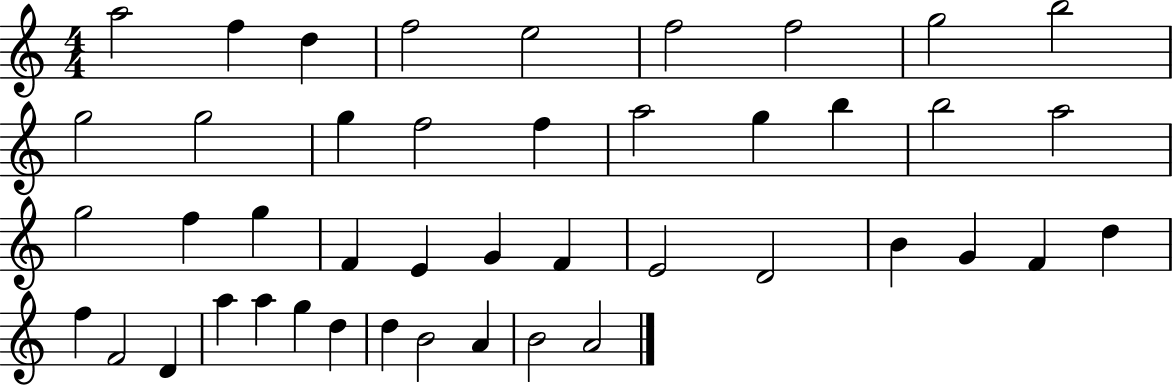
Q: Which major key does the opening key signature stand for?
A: C major